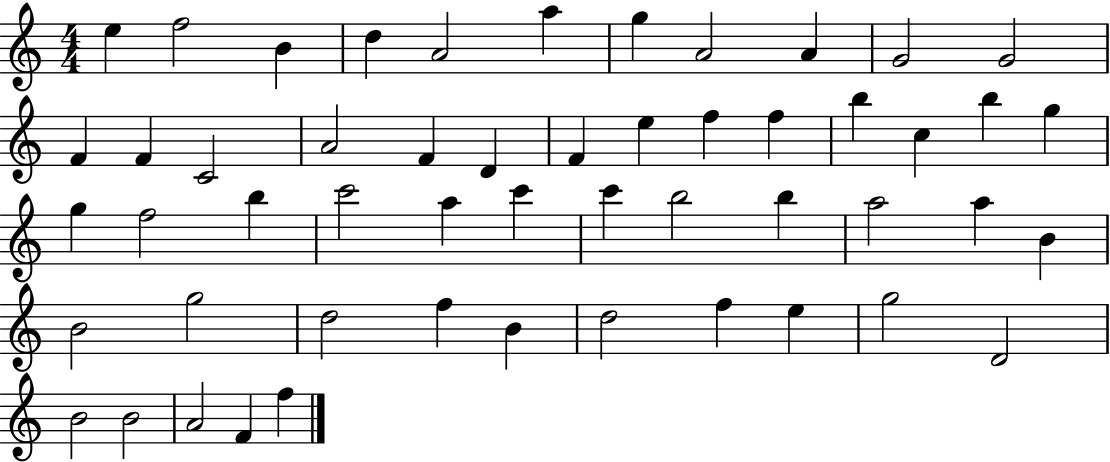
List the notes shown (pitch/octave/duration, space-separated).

E5/q F5/h B4/q D5/q A4/h A5/q G5/q A4/h A4/q G4/h G4/h F4/q F4/q C4/h A4/h F4/q D4/q F4/q E5/q F5/q F5/q B5/q C5/q B5/q G5/q G5/q F5/h B5/q C6/h A5/q C6/q C6/q B5/h B5/q A5/h A5/q B4/q B4/h G5/h D5/h F5/q B4/q D5/h F5/q E5/q G5/h D4/h B4/h B4/h A4/h F4/q F5/q